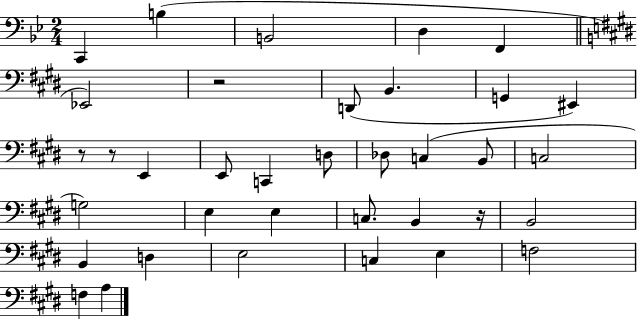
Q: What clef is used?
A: bass